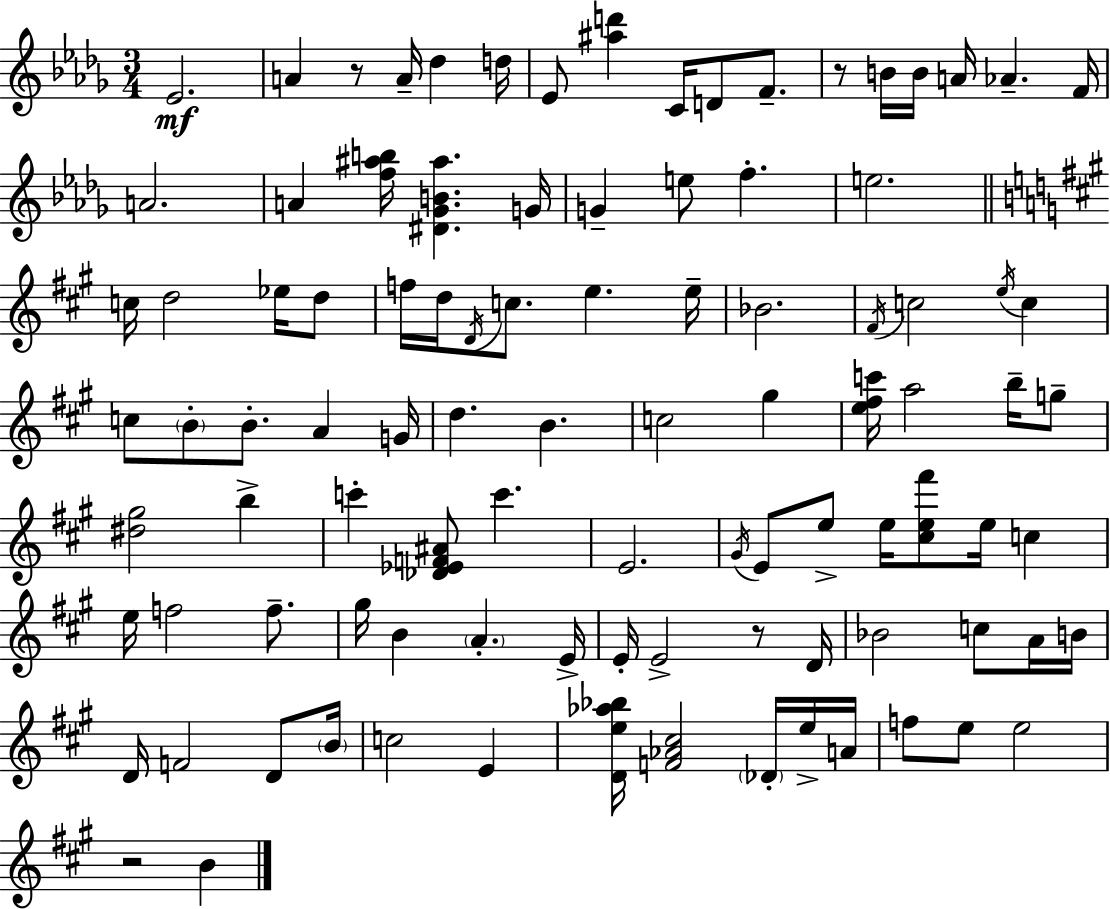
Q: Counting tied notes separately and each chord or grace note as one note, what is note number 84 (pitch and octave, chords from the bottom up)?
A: C5